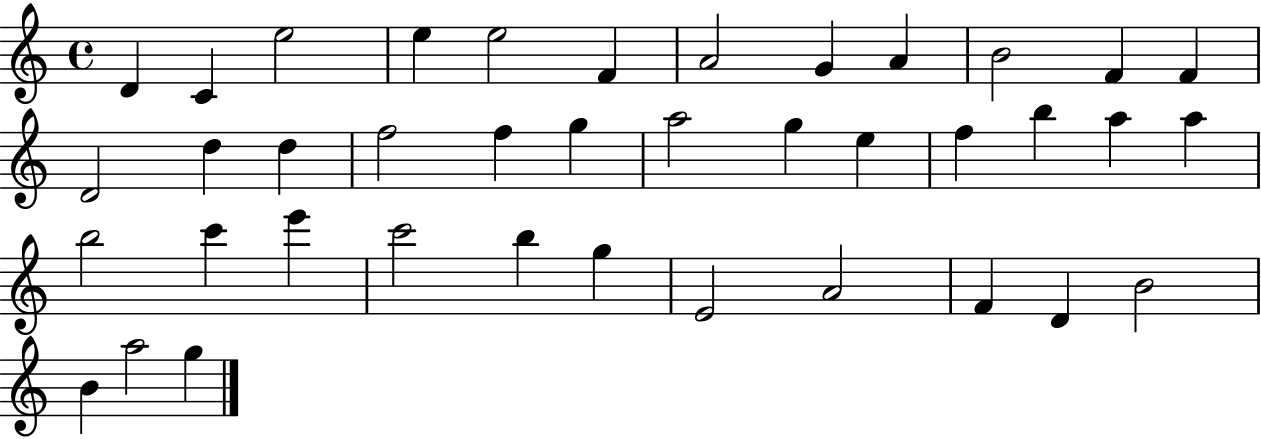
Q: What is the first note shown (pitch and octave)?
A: D4